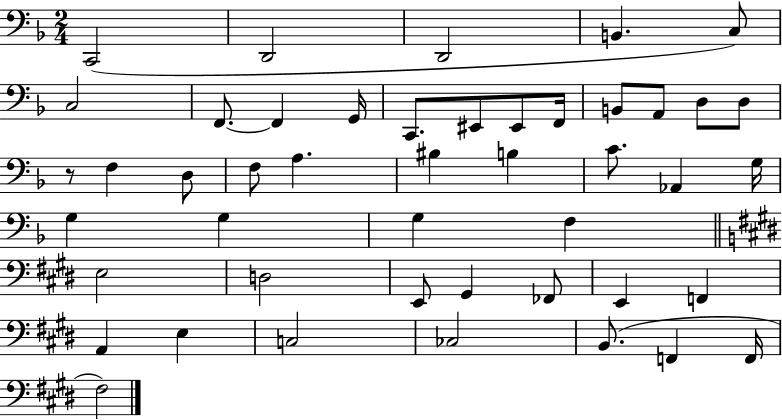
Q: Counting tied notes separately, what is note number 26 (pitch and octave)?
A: G3